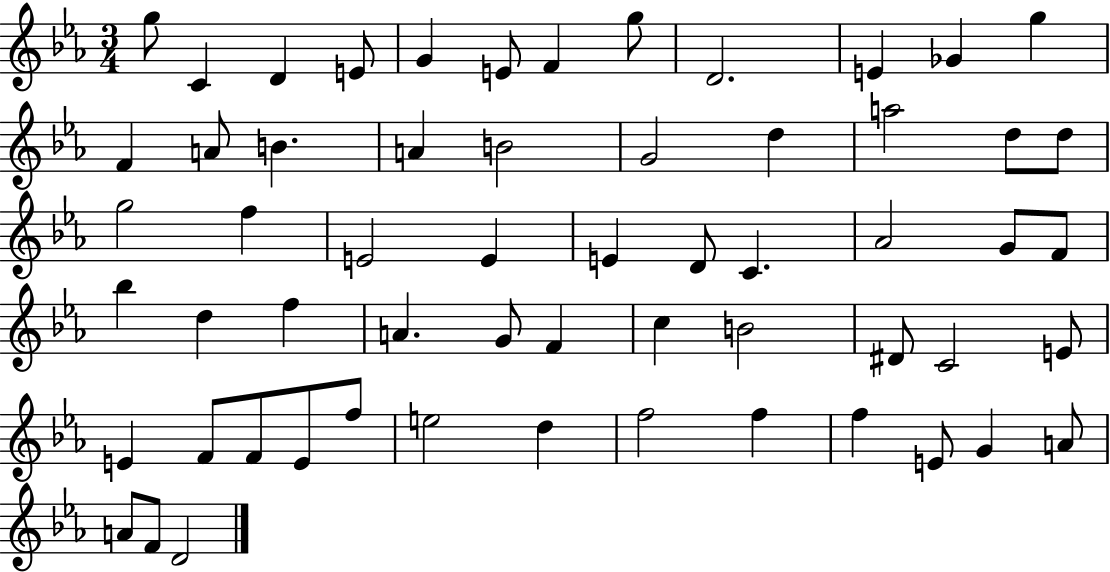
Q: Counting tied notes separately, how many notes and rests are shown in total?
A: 59